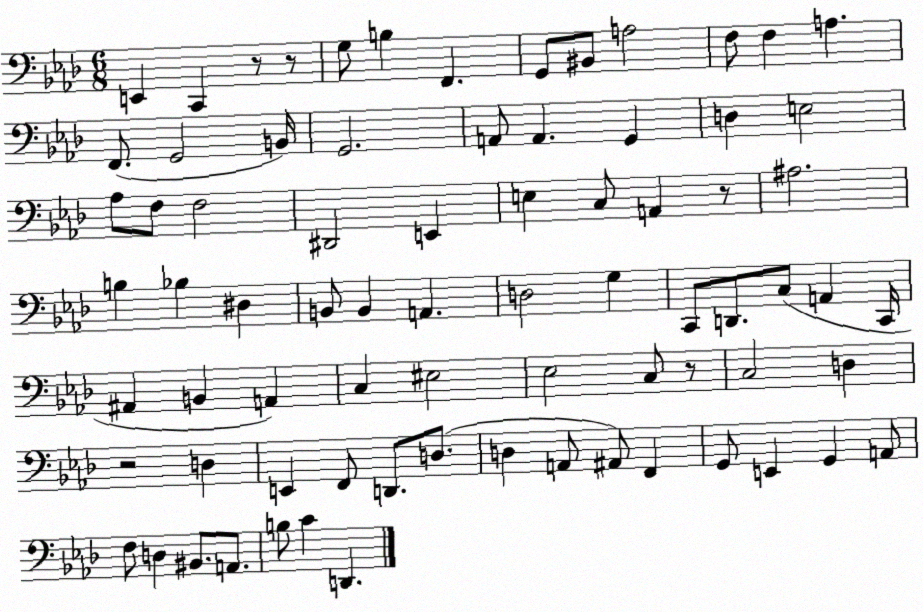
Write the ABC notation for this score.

X:1
T:
M:6/8
L:1/8
K:Ab clef=bass
=E,,2 C,,2 z z | G, =B,2 F,,3 | G,, ^B,, =A,4 | F, F,2 =A,3 |
(F,,3/2 G,,4 =B,,/2) | G,,6 | =A,, =A,,3 G,,2 | =D,2 =E,4 |
A, F, F,4 | ^D,,4 =E,,2 | =E,2 C, =A,,2 z | ^A,6 |
=B,2 _B,2 ^D,2 | =B,, =B,,2 =A,,3 | =D,4 G,2 | C,, =D,,3/2 (C, =A,,2 C,,/2 |
^A,,2 =B,,2 =A,,2) | C,2 ^E,4 | E,4 C, z | C,4 =D,2 |
z4 =D,2 | =E,,2 F,, =D,,3/2 (=D,3/2 | =D,2 =A,, ^A,,) F,,2 | G,, =E,,2 G,,2 =A,, |
F, =D,2 ^B,,3/2 =A,,3/2 | =B, C2 =D,,3 |]